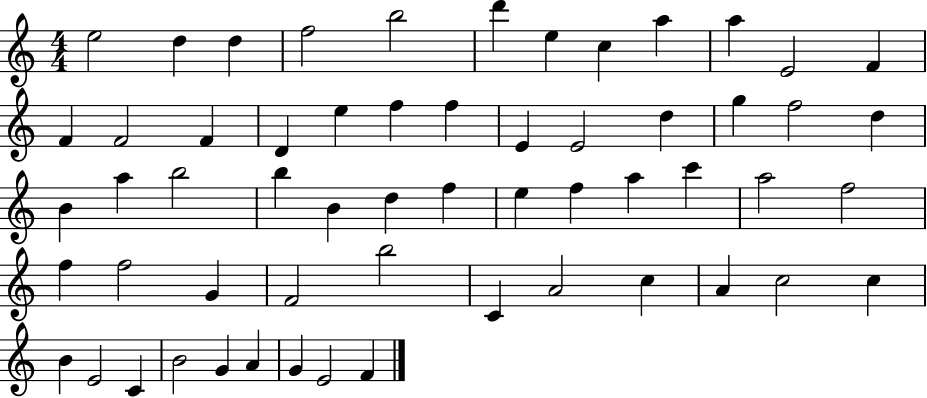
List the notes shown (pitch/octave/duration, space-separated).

E5/h D5/q D5/q F5/h B5/h D6/q E5/q C5/q A5/q A5/q E4/h F4/q F4/q F4/h F4/q D4/q E5/q F5/q F5/q E4/q E4/h D5/q G5/q F5/h D5/q B4/q A5/q B5/h B5/q B4/q D5/q F5/q E5/q F5/q A5/q C6/q A5/h F5/h F5/q F5/h G4/q F4/h B5/h C4/q A4/h C5/q A4/q C5/h C5/q B4/q E4/h C4/q B4/h G4/q A4/q G4/q E4/h F4/q